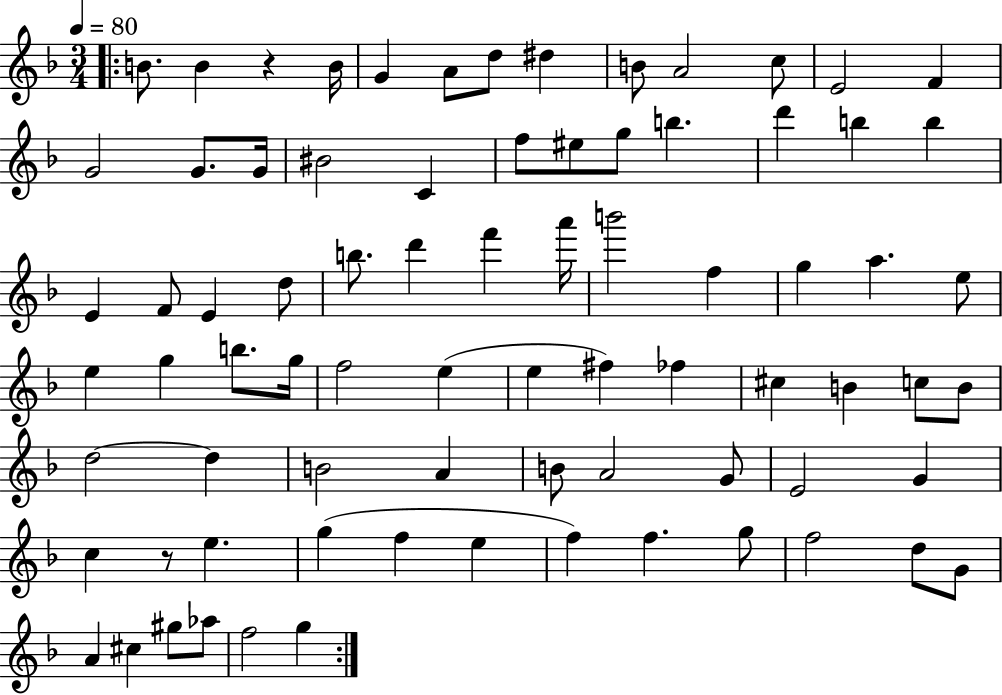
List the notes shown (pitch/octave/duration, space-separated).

B4/e. B4/q R/q B4/s G4/q A4/e D5/e D#5/q B4/e A4/h C5/e E4/h F4/q G4/h G4/e. G4/s B#4/h C4/q F5/e E#5/e G5/e B5/q. D6/q B5/q B5/q E4/q F4/e E4/q D5/e B5/e. D6/q F6/q A6/s B6/h F5/q G5/q A5/q. E5/e E5/q G5/q B5/e. G5/s F5/h E5/q E5/q F#5/q Fb5/q C#5/q B4/q C5/e B4/e D5/h D5/q B4/h A4/q B4/e A4/h G4/e E4/h G4/q C5/q R/e E5/q. G5/q F5/q E5/q F5/q F5/q. G5/e F5/h D5/e G4/e A4/q C#5/q G#5/e Ab5/e F5/h G5/q